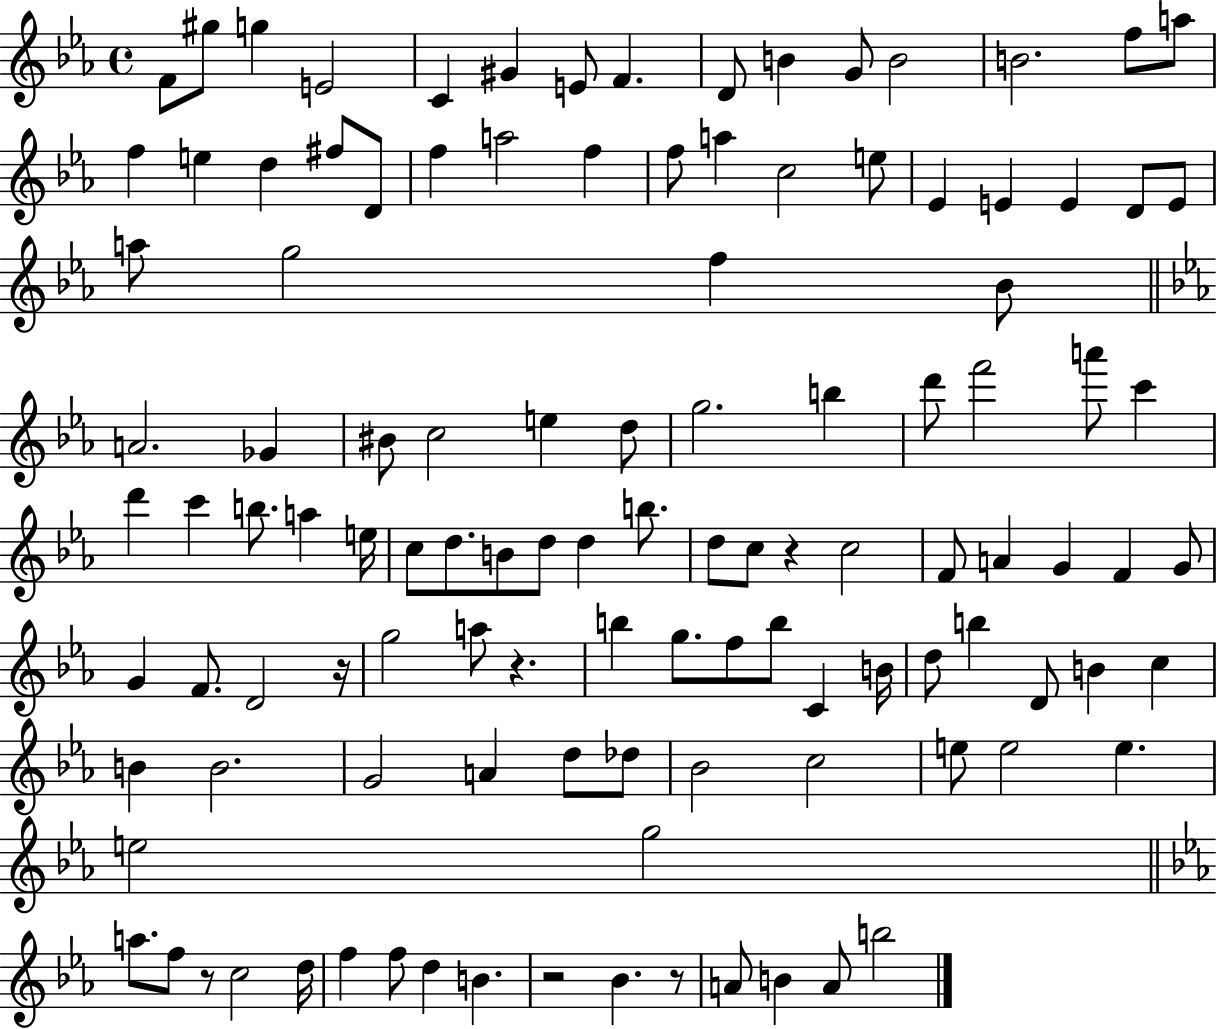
{
  \clef treble
  \time 4/4
  \defaultTimeSignature
  \key ees \major
  f'8 gis''8 g''4 e'2 | c'4 gis'4 e'8 f'4. | d'8 b'4 g'8 b'2 | b'2. f''8 a''8 | \break f''4 e''4 d''4 fis''8 d'8 | f''4 a''2 f''4 | f''8 a''4 c''2 e''8 | ees'4 e'4 e'4 d'8 e'8 | \break a''8 g''2 f''4 bes'8 | \bar "||" \break \key c \minor a'2. ges'4 | bis'8 c''2 e''4 d''8 | g''2. b''4 | d'''8 f'''2 a'''8 c'''4 | \break d'''4 c'''4 b''8. a''4 e''16 | c''8 d''8. b'8 d''8 d''4 b''8. | d''8 c''8 r4 c''2 | f'8 a'4 g'4 f'4 g'8 | \break g'4 f'8. d'2 r16 | g''2 a''8 r4. | b''4 g''8. f''8 b''8 c'4 b'16 | d''8 b''4 d'8 b'4 c''4 | \break b'4 b'2. | g'2 a'4 d''8 des''8 | bes'2 c''2 | e''8 e''2 e''4. | \break e''2 g''2 | \bar "||" \break \key c \minor a''8. f''8 r8 c''2 d''16 | f''4 f''8 d''4 b'4. | r2 bes'4. r8 | a'8 b'4 a'8 b''2 | \break \bar "|."
}